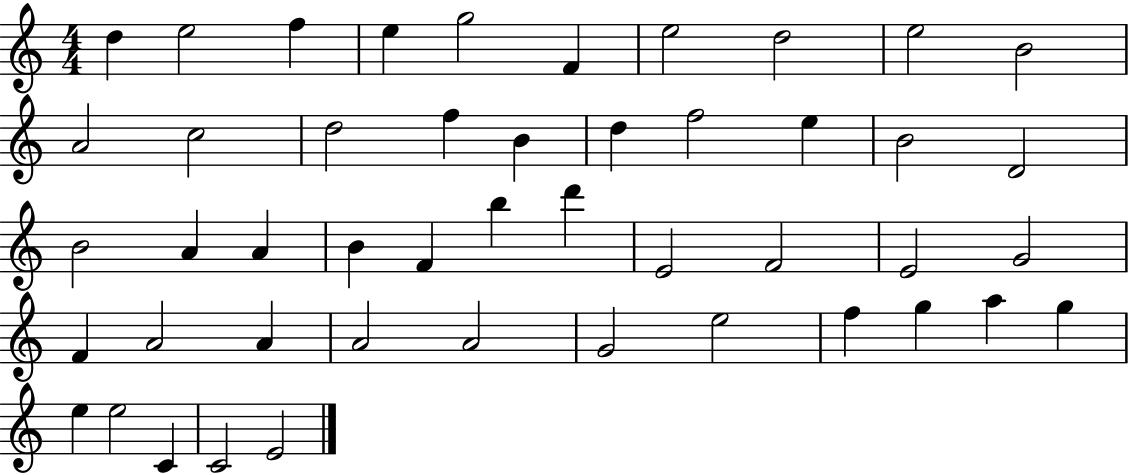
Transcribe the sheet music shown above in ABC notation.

X:1
T:
M:4/4
L:1/8
K:C
d2 e4 f2 | e2 g4 F2 | e4 d4 | e4 B4 |
A4 c4 | d4 f2 B2 | d2 f4 e2 | B4 D4 |
B4 A2 A2 | B2 F2 b2 d'2 | E4 F4 | E4 G4 |
F2 A4 A2 | A4 A4 | G4 e4 | f2 g2 a2 g2 |
e2 e4 C2 | C4 E4 |]